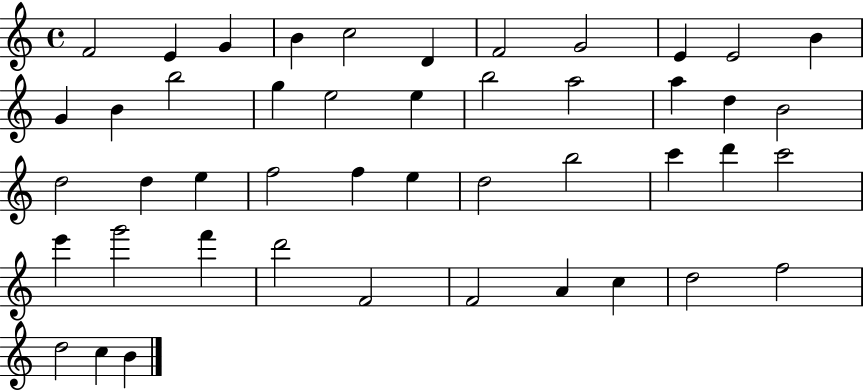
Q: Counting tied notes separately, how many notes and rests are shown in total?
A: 46